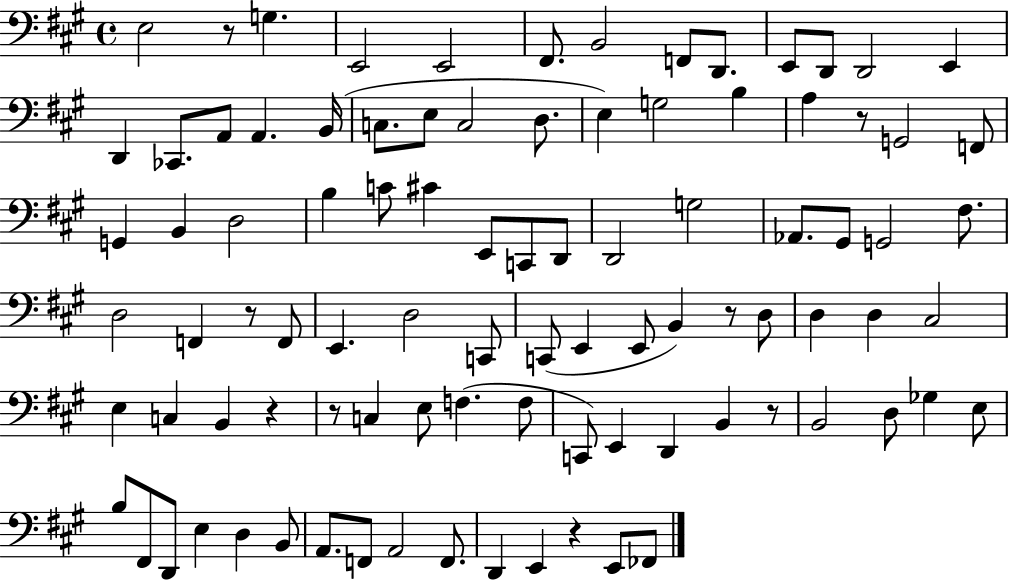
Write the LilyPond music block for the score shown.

{
  \clef bass
  \time 4/4
  \defaultTimeSignature
  \key a \major
  e2 r8 g4. | e,2 e,2 | fis,8. b,2 f,8 d,8. | e,8 d,8 d,2 e,4 | \break d,4 ces,8. a,8 a,4. b,16( | c8. e8 c2 d8. | e4) g2 b4 | a4 r8 g,2 f,8 | \break g,4 b,4 d2 | b4 c'8 cis'4 e,8 c,8 d,8 | d,2 g2 | aes,8. gis,8 g,2 fis8. | \break d2 f,4 r8 f,8 | e,4. d2 c,8 | c,8( e,4 e,8 b,4) r8 d8 | d4 d4 cis2 | \break e4 c4 b,4 r4 | r8 c4 e8 f4.( f8 | c,8) e,4 d,4 b,4 r8 | b,2 d8 ges4 e8 | \break b8 fis,8 d,8 e4 d4 b,8 | a,8. f,8 a,2 f,8. | d,4 e,4 r4 e,8 fes,8 | \bar "|."
}